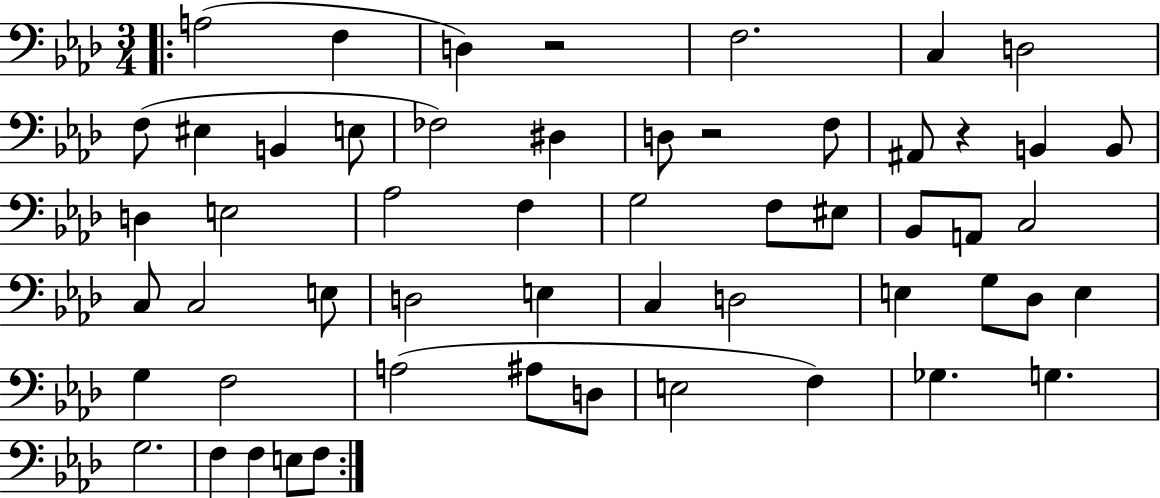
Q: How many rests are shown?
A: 3